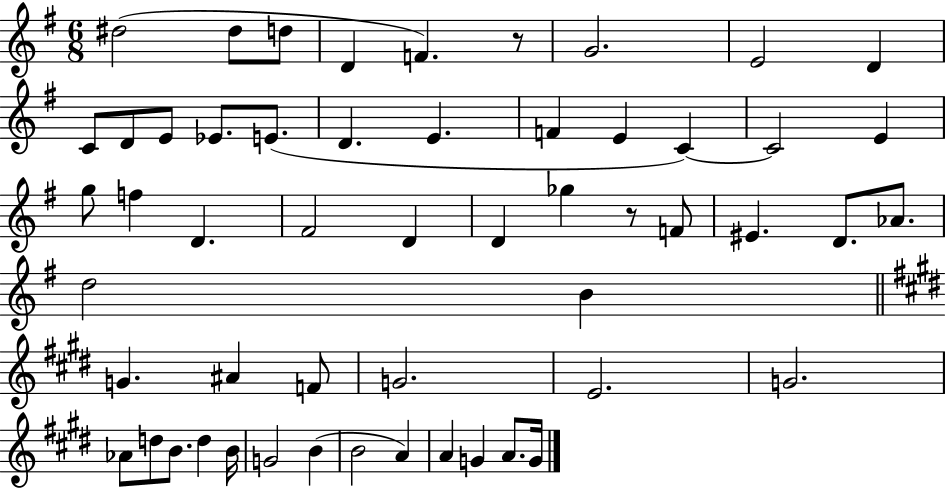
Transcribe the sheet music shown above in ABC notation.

X:1
T:
M:6/8
L:1/8
K:G
(^d4 ^d =d | D2 =F3) z | G6 | E4 D2 |
C D E _E3/2 (=E3/2 | D3 E3 | =F2 E2 C2-) | C4 E2 |
g =f2 D3 | F4 D2 | D2 _g2 z =F | ^E3 D3/2 _A3/2 |
d4 B2 ||
K:E
=G3 ^A2 =F | =G6 | E6 | =G6 |
_A =d B3/2 =d2 B/2 | =G4 (B2 | B4 A2) | A2 =G2 A3/2 =G/2 |]